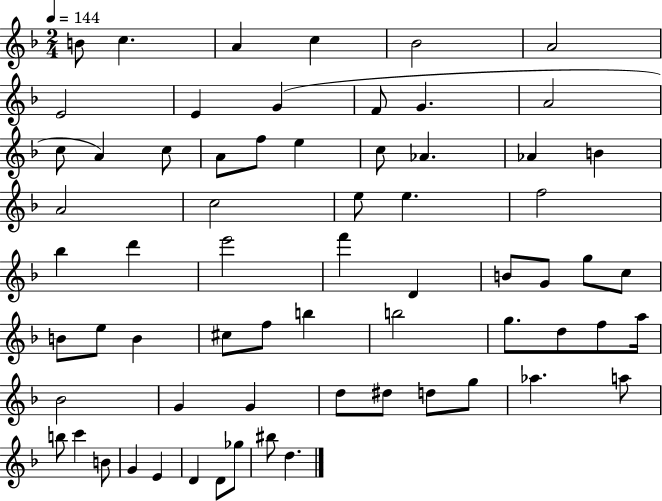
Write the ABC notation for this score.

X:1
T:
M:2/4
L:1/8
Q:1/4=144
K:F
=B c3 | A2 c2 | B4 | A4 |
E4 | E2 (G2 | F G3 | A4 |
c A2) c | A f e2 | c _A3 | _A2 =B2 |
A4 | c4 | e e3 | f4 |
b2 d'2 | e'4 | f'2 D2 | =B G g c |
=B e =B2 | ^c f =b2 | =b4 | g3/2 d f a/2 |
B4 | G2 G2 | d ^d =d g | _a3 =a |
=b c'2 =B | G2 E2 | D2 D _g | ^b d3 |]